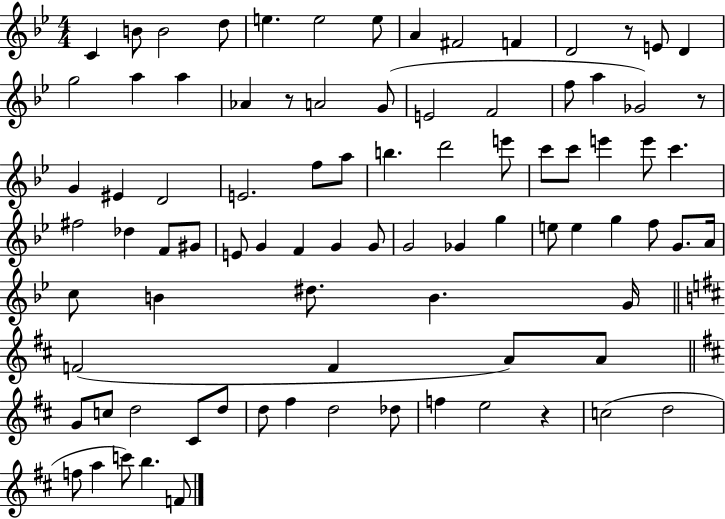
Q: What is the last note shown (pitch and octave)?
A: F4